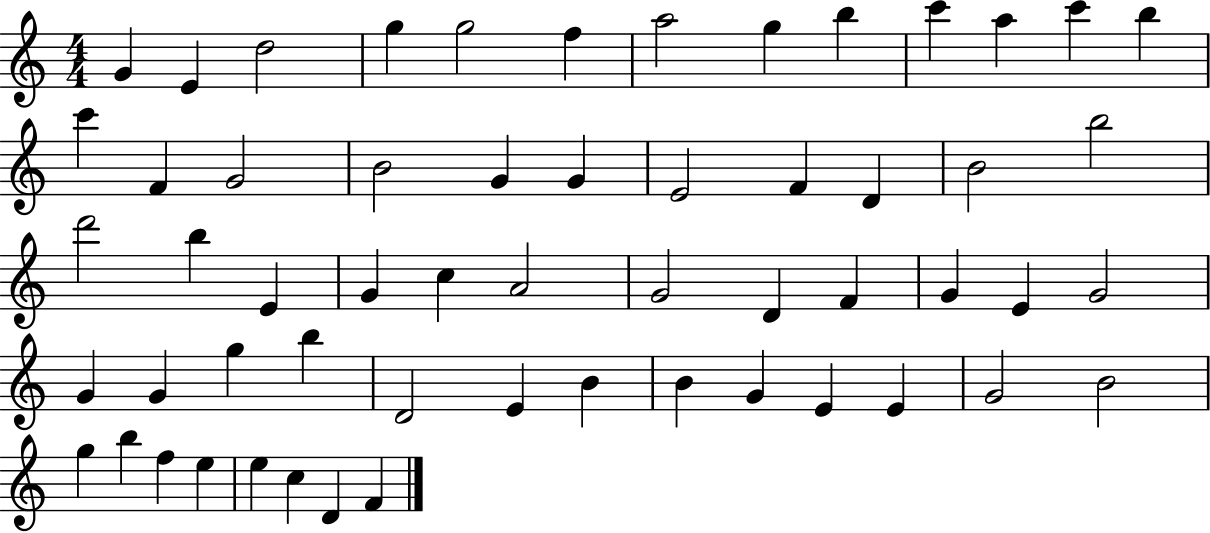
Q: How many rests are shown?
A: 0